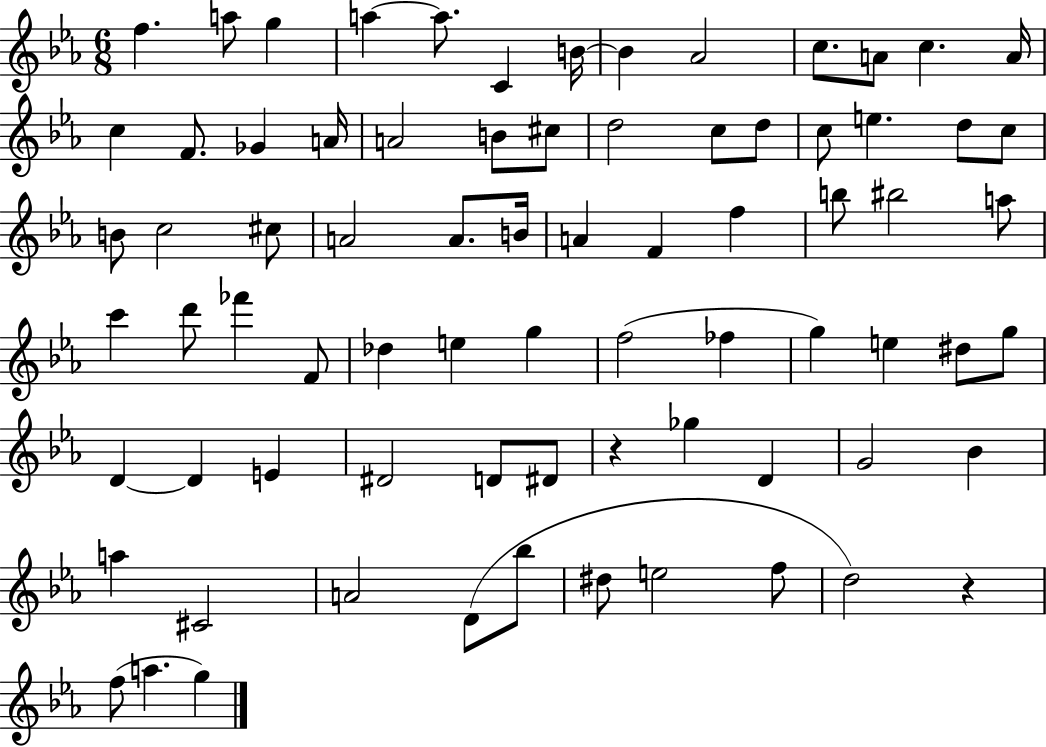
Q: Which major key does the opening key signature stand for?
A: Eb major